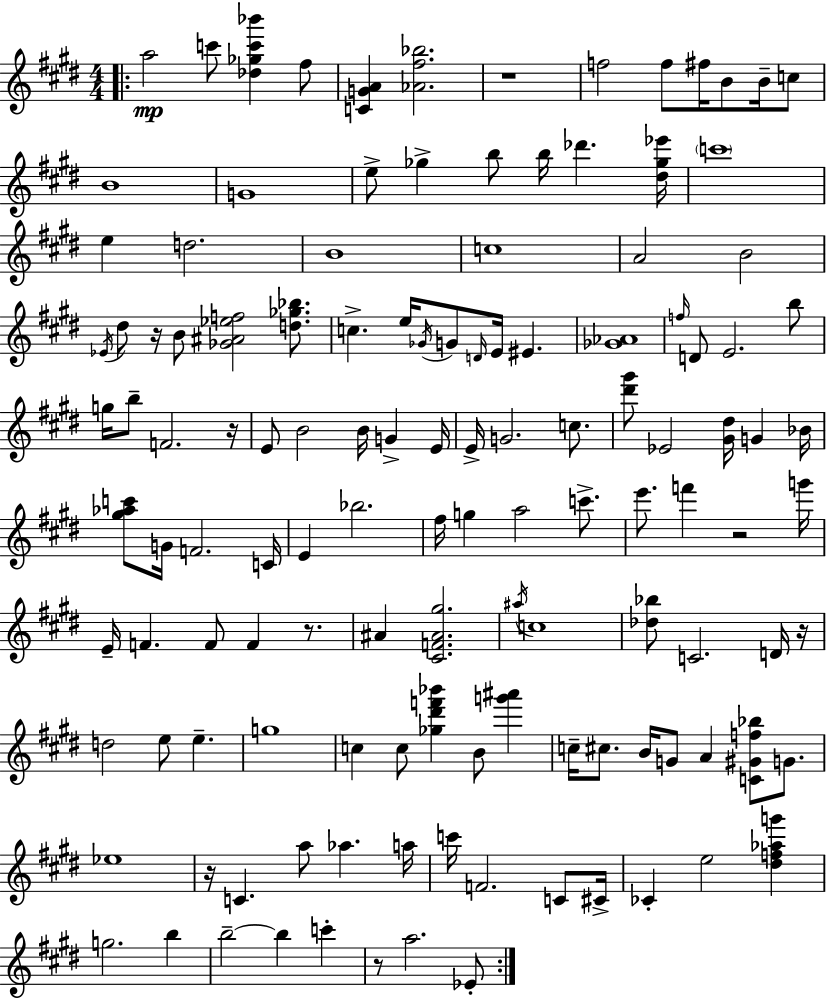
A5/h C6/e [Db5,Gb5,C6,Bb6]/q F#5/e [C4,G4,A4]/q [Ab4,F#5,Bb5]/h. R/w F5/h F5/e F#5/s B4/e B4/s C5/e B4/w G4/w E5/e Gb5/q B5/e B5/s Db6/q. [D#5,Gb5,Eb6]/s C6/w E5/q D5/h. B4/w C5/w A4/h B4/h {Eb4/s} D#5/e R/s B4/e [Gb4,A#4,Eb5,F5]/h [D5,Gb5,Bb5]/e. C5/q. E5/s {Gb4/s} G4/e {D4/s} E4/s E#4/q. [Gb4,Ab4]/w {F5/s} D4/e E4/h. B5/e G5/s B5/e F4/h. R/s E4/e B4/h B4/s G4/q E4/s E4/s G4/h. C5/e. [D#6,G#6]/e Eb4/h [G#4,D#5]/s G4/q Bb4/s [G#5,Ab5,C6]/e G4/s F4/h. C4/s E4/q Bb5/h. F#5/s G5/q A5/h C6/e. E6/e. F6/q R/h G6/s E4/s F4/q. F4/e F4/q R/e. A#4/q [C#4,F4,A#4,G#5]/h. {A#5/s} C5/w [Db5,Bb5]/e C4/h. D4/s R/s D5/h E5/e E5/q. G5/w C5/q C5/e [Gb5,D#6,F6,Bb6]/q B4/e [G6,A#6]/q C5/s C#5/e. B4/s G4/e A4/q [C4,G#4,F5,Bb5]/e G4/e. Eb5/w R/s C4/q. A5/e Ab5/q. A5/s C6/s F4/h. C4/e C#4/s Cb4/q E5/h [D#5,F5,Ab5,G6]/q G5/h. B5/q B5/h B5/q C6/q R/e A5/h. Eb4/e